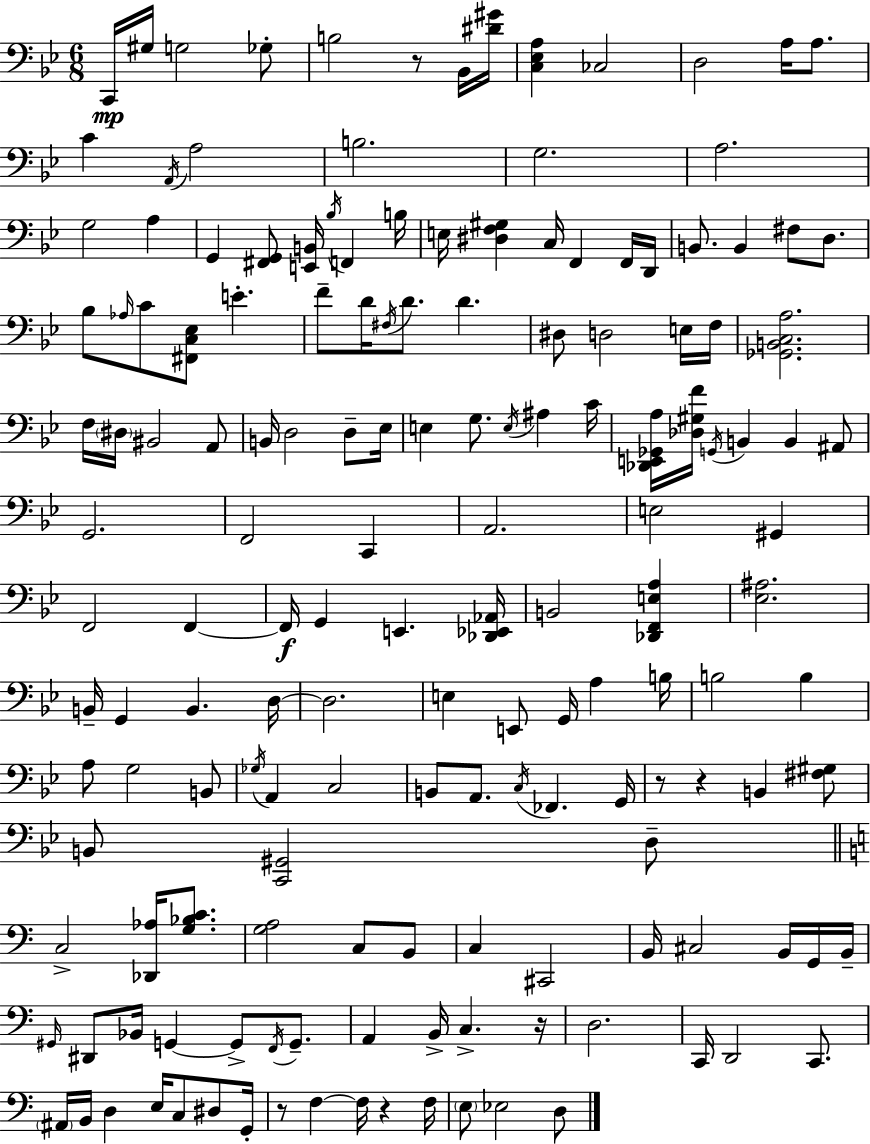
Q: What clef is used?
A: bass